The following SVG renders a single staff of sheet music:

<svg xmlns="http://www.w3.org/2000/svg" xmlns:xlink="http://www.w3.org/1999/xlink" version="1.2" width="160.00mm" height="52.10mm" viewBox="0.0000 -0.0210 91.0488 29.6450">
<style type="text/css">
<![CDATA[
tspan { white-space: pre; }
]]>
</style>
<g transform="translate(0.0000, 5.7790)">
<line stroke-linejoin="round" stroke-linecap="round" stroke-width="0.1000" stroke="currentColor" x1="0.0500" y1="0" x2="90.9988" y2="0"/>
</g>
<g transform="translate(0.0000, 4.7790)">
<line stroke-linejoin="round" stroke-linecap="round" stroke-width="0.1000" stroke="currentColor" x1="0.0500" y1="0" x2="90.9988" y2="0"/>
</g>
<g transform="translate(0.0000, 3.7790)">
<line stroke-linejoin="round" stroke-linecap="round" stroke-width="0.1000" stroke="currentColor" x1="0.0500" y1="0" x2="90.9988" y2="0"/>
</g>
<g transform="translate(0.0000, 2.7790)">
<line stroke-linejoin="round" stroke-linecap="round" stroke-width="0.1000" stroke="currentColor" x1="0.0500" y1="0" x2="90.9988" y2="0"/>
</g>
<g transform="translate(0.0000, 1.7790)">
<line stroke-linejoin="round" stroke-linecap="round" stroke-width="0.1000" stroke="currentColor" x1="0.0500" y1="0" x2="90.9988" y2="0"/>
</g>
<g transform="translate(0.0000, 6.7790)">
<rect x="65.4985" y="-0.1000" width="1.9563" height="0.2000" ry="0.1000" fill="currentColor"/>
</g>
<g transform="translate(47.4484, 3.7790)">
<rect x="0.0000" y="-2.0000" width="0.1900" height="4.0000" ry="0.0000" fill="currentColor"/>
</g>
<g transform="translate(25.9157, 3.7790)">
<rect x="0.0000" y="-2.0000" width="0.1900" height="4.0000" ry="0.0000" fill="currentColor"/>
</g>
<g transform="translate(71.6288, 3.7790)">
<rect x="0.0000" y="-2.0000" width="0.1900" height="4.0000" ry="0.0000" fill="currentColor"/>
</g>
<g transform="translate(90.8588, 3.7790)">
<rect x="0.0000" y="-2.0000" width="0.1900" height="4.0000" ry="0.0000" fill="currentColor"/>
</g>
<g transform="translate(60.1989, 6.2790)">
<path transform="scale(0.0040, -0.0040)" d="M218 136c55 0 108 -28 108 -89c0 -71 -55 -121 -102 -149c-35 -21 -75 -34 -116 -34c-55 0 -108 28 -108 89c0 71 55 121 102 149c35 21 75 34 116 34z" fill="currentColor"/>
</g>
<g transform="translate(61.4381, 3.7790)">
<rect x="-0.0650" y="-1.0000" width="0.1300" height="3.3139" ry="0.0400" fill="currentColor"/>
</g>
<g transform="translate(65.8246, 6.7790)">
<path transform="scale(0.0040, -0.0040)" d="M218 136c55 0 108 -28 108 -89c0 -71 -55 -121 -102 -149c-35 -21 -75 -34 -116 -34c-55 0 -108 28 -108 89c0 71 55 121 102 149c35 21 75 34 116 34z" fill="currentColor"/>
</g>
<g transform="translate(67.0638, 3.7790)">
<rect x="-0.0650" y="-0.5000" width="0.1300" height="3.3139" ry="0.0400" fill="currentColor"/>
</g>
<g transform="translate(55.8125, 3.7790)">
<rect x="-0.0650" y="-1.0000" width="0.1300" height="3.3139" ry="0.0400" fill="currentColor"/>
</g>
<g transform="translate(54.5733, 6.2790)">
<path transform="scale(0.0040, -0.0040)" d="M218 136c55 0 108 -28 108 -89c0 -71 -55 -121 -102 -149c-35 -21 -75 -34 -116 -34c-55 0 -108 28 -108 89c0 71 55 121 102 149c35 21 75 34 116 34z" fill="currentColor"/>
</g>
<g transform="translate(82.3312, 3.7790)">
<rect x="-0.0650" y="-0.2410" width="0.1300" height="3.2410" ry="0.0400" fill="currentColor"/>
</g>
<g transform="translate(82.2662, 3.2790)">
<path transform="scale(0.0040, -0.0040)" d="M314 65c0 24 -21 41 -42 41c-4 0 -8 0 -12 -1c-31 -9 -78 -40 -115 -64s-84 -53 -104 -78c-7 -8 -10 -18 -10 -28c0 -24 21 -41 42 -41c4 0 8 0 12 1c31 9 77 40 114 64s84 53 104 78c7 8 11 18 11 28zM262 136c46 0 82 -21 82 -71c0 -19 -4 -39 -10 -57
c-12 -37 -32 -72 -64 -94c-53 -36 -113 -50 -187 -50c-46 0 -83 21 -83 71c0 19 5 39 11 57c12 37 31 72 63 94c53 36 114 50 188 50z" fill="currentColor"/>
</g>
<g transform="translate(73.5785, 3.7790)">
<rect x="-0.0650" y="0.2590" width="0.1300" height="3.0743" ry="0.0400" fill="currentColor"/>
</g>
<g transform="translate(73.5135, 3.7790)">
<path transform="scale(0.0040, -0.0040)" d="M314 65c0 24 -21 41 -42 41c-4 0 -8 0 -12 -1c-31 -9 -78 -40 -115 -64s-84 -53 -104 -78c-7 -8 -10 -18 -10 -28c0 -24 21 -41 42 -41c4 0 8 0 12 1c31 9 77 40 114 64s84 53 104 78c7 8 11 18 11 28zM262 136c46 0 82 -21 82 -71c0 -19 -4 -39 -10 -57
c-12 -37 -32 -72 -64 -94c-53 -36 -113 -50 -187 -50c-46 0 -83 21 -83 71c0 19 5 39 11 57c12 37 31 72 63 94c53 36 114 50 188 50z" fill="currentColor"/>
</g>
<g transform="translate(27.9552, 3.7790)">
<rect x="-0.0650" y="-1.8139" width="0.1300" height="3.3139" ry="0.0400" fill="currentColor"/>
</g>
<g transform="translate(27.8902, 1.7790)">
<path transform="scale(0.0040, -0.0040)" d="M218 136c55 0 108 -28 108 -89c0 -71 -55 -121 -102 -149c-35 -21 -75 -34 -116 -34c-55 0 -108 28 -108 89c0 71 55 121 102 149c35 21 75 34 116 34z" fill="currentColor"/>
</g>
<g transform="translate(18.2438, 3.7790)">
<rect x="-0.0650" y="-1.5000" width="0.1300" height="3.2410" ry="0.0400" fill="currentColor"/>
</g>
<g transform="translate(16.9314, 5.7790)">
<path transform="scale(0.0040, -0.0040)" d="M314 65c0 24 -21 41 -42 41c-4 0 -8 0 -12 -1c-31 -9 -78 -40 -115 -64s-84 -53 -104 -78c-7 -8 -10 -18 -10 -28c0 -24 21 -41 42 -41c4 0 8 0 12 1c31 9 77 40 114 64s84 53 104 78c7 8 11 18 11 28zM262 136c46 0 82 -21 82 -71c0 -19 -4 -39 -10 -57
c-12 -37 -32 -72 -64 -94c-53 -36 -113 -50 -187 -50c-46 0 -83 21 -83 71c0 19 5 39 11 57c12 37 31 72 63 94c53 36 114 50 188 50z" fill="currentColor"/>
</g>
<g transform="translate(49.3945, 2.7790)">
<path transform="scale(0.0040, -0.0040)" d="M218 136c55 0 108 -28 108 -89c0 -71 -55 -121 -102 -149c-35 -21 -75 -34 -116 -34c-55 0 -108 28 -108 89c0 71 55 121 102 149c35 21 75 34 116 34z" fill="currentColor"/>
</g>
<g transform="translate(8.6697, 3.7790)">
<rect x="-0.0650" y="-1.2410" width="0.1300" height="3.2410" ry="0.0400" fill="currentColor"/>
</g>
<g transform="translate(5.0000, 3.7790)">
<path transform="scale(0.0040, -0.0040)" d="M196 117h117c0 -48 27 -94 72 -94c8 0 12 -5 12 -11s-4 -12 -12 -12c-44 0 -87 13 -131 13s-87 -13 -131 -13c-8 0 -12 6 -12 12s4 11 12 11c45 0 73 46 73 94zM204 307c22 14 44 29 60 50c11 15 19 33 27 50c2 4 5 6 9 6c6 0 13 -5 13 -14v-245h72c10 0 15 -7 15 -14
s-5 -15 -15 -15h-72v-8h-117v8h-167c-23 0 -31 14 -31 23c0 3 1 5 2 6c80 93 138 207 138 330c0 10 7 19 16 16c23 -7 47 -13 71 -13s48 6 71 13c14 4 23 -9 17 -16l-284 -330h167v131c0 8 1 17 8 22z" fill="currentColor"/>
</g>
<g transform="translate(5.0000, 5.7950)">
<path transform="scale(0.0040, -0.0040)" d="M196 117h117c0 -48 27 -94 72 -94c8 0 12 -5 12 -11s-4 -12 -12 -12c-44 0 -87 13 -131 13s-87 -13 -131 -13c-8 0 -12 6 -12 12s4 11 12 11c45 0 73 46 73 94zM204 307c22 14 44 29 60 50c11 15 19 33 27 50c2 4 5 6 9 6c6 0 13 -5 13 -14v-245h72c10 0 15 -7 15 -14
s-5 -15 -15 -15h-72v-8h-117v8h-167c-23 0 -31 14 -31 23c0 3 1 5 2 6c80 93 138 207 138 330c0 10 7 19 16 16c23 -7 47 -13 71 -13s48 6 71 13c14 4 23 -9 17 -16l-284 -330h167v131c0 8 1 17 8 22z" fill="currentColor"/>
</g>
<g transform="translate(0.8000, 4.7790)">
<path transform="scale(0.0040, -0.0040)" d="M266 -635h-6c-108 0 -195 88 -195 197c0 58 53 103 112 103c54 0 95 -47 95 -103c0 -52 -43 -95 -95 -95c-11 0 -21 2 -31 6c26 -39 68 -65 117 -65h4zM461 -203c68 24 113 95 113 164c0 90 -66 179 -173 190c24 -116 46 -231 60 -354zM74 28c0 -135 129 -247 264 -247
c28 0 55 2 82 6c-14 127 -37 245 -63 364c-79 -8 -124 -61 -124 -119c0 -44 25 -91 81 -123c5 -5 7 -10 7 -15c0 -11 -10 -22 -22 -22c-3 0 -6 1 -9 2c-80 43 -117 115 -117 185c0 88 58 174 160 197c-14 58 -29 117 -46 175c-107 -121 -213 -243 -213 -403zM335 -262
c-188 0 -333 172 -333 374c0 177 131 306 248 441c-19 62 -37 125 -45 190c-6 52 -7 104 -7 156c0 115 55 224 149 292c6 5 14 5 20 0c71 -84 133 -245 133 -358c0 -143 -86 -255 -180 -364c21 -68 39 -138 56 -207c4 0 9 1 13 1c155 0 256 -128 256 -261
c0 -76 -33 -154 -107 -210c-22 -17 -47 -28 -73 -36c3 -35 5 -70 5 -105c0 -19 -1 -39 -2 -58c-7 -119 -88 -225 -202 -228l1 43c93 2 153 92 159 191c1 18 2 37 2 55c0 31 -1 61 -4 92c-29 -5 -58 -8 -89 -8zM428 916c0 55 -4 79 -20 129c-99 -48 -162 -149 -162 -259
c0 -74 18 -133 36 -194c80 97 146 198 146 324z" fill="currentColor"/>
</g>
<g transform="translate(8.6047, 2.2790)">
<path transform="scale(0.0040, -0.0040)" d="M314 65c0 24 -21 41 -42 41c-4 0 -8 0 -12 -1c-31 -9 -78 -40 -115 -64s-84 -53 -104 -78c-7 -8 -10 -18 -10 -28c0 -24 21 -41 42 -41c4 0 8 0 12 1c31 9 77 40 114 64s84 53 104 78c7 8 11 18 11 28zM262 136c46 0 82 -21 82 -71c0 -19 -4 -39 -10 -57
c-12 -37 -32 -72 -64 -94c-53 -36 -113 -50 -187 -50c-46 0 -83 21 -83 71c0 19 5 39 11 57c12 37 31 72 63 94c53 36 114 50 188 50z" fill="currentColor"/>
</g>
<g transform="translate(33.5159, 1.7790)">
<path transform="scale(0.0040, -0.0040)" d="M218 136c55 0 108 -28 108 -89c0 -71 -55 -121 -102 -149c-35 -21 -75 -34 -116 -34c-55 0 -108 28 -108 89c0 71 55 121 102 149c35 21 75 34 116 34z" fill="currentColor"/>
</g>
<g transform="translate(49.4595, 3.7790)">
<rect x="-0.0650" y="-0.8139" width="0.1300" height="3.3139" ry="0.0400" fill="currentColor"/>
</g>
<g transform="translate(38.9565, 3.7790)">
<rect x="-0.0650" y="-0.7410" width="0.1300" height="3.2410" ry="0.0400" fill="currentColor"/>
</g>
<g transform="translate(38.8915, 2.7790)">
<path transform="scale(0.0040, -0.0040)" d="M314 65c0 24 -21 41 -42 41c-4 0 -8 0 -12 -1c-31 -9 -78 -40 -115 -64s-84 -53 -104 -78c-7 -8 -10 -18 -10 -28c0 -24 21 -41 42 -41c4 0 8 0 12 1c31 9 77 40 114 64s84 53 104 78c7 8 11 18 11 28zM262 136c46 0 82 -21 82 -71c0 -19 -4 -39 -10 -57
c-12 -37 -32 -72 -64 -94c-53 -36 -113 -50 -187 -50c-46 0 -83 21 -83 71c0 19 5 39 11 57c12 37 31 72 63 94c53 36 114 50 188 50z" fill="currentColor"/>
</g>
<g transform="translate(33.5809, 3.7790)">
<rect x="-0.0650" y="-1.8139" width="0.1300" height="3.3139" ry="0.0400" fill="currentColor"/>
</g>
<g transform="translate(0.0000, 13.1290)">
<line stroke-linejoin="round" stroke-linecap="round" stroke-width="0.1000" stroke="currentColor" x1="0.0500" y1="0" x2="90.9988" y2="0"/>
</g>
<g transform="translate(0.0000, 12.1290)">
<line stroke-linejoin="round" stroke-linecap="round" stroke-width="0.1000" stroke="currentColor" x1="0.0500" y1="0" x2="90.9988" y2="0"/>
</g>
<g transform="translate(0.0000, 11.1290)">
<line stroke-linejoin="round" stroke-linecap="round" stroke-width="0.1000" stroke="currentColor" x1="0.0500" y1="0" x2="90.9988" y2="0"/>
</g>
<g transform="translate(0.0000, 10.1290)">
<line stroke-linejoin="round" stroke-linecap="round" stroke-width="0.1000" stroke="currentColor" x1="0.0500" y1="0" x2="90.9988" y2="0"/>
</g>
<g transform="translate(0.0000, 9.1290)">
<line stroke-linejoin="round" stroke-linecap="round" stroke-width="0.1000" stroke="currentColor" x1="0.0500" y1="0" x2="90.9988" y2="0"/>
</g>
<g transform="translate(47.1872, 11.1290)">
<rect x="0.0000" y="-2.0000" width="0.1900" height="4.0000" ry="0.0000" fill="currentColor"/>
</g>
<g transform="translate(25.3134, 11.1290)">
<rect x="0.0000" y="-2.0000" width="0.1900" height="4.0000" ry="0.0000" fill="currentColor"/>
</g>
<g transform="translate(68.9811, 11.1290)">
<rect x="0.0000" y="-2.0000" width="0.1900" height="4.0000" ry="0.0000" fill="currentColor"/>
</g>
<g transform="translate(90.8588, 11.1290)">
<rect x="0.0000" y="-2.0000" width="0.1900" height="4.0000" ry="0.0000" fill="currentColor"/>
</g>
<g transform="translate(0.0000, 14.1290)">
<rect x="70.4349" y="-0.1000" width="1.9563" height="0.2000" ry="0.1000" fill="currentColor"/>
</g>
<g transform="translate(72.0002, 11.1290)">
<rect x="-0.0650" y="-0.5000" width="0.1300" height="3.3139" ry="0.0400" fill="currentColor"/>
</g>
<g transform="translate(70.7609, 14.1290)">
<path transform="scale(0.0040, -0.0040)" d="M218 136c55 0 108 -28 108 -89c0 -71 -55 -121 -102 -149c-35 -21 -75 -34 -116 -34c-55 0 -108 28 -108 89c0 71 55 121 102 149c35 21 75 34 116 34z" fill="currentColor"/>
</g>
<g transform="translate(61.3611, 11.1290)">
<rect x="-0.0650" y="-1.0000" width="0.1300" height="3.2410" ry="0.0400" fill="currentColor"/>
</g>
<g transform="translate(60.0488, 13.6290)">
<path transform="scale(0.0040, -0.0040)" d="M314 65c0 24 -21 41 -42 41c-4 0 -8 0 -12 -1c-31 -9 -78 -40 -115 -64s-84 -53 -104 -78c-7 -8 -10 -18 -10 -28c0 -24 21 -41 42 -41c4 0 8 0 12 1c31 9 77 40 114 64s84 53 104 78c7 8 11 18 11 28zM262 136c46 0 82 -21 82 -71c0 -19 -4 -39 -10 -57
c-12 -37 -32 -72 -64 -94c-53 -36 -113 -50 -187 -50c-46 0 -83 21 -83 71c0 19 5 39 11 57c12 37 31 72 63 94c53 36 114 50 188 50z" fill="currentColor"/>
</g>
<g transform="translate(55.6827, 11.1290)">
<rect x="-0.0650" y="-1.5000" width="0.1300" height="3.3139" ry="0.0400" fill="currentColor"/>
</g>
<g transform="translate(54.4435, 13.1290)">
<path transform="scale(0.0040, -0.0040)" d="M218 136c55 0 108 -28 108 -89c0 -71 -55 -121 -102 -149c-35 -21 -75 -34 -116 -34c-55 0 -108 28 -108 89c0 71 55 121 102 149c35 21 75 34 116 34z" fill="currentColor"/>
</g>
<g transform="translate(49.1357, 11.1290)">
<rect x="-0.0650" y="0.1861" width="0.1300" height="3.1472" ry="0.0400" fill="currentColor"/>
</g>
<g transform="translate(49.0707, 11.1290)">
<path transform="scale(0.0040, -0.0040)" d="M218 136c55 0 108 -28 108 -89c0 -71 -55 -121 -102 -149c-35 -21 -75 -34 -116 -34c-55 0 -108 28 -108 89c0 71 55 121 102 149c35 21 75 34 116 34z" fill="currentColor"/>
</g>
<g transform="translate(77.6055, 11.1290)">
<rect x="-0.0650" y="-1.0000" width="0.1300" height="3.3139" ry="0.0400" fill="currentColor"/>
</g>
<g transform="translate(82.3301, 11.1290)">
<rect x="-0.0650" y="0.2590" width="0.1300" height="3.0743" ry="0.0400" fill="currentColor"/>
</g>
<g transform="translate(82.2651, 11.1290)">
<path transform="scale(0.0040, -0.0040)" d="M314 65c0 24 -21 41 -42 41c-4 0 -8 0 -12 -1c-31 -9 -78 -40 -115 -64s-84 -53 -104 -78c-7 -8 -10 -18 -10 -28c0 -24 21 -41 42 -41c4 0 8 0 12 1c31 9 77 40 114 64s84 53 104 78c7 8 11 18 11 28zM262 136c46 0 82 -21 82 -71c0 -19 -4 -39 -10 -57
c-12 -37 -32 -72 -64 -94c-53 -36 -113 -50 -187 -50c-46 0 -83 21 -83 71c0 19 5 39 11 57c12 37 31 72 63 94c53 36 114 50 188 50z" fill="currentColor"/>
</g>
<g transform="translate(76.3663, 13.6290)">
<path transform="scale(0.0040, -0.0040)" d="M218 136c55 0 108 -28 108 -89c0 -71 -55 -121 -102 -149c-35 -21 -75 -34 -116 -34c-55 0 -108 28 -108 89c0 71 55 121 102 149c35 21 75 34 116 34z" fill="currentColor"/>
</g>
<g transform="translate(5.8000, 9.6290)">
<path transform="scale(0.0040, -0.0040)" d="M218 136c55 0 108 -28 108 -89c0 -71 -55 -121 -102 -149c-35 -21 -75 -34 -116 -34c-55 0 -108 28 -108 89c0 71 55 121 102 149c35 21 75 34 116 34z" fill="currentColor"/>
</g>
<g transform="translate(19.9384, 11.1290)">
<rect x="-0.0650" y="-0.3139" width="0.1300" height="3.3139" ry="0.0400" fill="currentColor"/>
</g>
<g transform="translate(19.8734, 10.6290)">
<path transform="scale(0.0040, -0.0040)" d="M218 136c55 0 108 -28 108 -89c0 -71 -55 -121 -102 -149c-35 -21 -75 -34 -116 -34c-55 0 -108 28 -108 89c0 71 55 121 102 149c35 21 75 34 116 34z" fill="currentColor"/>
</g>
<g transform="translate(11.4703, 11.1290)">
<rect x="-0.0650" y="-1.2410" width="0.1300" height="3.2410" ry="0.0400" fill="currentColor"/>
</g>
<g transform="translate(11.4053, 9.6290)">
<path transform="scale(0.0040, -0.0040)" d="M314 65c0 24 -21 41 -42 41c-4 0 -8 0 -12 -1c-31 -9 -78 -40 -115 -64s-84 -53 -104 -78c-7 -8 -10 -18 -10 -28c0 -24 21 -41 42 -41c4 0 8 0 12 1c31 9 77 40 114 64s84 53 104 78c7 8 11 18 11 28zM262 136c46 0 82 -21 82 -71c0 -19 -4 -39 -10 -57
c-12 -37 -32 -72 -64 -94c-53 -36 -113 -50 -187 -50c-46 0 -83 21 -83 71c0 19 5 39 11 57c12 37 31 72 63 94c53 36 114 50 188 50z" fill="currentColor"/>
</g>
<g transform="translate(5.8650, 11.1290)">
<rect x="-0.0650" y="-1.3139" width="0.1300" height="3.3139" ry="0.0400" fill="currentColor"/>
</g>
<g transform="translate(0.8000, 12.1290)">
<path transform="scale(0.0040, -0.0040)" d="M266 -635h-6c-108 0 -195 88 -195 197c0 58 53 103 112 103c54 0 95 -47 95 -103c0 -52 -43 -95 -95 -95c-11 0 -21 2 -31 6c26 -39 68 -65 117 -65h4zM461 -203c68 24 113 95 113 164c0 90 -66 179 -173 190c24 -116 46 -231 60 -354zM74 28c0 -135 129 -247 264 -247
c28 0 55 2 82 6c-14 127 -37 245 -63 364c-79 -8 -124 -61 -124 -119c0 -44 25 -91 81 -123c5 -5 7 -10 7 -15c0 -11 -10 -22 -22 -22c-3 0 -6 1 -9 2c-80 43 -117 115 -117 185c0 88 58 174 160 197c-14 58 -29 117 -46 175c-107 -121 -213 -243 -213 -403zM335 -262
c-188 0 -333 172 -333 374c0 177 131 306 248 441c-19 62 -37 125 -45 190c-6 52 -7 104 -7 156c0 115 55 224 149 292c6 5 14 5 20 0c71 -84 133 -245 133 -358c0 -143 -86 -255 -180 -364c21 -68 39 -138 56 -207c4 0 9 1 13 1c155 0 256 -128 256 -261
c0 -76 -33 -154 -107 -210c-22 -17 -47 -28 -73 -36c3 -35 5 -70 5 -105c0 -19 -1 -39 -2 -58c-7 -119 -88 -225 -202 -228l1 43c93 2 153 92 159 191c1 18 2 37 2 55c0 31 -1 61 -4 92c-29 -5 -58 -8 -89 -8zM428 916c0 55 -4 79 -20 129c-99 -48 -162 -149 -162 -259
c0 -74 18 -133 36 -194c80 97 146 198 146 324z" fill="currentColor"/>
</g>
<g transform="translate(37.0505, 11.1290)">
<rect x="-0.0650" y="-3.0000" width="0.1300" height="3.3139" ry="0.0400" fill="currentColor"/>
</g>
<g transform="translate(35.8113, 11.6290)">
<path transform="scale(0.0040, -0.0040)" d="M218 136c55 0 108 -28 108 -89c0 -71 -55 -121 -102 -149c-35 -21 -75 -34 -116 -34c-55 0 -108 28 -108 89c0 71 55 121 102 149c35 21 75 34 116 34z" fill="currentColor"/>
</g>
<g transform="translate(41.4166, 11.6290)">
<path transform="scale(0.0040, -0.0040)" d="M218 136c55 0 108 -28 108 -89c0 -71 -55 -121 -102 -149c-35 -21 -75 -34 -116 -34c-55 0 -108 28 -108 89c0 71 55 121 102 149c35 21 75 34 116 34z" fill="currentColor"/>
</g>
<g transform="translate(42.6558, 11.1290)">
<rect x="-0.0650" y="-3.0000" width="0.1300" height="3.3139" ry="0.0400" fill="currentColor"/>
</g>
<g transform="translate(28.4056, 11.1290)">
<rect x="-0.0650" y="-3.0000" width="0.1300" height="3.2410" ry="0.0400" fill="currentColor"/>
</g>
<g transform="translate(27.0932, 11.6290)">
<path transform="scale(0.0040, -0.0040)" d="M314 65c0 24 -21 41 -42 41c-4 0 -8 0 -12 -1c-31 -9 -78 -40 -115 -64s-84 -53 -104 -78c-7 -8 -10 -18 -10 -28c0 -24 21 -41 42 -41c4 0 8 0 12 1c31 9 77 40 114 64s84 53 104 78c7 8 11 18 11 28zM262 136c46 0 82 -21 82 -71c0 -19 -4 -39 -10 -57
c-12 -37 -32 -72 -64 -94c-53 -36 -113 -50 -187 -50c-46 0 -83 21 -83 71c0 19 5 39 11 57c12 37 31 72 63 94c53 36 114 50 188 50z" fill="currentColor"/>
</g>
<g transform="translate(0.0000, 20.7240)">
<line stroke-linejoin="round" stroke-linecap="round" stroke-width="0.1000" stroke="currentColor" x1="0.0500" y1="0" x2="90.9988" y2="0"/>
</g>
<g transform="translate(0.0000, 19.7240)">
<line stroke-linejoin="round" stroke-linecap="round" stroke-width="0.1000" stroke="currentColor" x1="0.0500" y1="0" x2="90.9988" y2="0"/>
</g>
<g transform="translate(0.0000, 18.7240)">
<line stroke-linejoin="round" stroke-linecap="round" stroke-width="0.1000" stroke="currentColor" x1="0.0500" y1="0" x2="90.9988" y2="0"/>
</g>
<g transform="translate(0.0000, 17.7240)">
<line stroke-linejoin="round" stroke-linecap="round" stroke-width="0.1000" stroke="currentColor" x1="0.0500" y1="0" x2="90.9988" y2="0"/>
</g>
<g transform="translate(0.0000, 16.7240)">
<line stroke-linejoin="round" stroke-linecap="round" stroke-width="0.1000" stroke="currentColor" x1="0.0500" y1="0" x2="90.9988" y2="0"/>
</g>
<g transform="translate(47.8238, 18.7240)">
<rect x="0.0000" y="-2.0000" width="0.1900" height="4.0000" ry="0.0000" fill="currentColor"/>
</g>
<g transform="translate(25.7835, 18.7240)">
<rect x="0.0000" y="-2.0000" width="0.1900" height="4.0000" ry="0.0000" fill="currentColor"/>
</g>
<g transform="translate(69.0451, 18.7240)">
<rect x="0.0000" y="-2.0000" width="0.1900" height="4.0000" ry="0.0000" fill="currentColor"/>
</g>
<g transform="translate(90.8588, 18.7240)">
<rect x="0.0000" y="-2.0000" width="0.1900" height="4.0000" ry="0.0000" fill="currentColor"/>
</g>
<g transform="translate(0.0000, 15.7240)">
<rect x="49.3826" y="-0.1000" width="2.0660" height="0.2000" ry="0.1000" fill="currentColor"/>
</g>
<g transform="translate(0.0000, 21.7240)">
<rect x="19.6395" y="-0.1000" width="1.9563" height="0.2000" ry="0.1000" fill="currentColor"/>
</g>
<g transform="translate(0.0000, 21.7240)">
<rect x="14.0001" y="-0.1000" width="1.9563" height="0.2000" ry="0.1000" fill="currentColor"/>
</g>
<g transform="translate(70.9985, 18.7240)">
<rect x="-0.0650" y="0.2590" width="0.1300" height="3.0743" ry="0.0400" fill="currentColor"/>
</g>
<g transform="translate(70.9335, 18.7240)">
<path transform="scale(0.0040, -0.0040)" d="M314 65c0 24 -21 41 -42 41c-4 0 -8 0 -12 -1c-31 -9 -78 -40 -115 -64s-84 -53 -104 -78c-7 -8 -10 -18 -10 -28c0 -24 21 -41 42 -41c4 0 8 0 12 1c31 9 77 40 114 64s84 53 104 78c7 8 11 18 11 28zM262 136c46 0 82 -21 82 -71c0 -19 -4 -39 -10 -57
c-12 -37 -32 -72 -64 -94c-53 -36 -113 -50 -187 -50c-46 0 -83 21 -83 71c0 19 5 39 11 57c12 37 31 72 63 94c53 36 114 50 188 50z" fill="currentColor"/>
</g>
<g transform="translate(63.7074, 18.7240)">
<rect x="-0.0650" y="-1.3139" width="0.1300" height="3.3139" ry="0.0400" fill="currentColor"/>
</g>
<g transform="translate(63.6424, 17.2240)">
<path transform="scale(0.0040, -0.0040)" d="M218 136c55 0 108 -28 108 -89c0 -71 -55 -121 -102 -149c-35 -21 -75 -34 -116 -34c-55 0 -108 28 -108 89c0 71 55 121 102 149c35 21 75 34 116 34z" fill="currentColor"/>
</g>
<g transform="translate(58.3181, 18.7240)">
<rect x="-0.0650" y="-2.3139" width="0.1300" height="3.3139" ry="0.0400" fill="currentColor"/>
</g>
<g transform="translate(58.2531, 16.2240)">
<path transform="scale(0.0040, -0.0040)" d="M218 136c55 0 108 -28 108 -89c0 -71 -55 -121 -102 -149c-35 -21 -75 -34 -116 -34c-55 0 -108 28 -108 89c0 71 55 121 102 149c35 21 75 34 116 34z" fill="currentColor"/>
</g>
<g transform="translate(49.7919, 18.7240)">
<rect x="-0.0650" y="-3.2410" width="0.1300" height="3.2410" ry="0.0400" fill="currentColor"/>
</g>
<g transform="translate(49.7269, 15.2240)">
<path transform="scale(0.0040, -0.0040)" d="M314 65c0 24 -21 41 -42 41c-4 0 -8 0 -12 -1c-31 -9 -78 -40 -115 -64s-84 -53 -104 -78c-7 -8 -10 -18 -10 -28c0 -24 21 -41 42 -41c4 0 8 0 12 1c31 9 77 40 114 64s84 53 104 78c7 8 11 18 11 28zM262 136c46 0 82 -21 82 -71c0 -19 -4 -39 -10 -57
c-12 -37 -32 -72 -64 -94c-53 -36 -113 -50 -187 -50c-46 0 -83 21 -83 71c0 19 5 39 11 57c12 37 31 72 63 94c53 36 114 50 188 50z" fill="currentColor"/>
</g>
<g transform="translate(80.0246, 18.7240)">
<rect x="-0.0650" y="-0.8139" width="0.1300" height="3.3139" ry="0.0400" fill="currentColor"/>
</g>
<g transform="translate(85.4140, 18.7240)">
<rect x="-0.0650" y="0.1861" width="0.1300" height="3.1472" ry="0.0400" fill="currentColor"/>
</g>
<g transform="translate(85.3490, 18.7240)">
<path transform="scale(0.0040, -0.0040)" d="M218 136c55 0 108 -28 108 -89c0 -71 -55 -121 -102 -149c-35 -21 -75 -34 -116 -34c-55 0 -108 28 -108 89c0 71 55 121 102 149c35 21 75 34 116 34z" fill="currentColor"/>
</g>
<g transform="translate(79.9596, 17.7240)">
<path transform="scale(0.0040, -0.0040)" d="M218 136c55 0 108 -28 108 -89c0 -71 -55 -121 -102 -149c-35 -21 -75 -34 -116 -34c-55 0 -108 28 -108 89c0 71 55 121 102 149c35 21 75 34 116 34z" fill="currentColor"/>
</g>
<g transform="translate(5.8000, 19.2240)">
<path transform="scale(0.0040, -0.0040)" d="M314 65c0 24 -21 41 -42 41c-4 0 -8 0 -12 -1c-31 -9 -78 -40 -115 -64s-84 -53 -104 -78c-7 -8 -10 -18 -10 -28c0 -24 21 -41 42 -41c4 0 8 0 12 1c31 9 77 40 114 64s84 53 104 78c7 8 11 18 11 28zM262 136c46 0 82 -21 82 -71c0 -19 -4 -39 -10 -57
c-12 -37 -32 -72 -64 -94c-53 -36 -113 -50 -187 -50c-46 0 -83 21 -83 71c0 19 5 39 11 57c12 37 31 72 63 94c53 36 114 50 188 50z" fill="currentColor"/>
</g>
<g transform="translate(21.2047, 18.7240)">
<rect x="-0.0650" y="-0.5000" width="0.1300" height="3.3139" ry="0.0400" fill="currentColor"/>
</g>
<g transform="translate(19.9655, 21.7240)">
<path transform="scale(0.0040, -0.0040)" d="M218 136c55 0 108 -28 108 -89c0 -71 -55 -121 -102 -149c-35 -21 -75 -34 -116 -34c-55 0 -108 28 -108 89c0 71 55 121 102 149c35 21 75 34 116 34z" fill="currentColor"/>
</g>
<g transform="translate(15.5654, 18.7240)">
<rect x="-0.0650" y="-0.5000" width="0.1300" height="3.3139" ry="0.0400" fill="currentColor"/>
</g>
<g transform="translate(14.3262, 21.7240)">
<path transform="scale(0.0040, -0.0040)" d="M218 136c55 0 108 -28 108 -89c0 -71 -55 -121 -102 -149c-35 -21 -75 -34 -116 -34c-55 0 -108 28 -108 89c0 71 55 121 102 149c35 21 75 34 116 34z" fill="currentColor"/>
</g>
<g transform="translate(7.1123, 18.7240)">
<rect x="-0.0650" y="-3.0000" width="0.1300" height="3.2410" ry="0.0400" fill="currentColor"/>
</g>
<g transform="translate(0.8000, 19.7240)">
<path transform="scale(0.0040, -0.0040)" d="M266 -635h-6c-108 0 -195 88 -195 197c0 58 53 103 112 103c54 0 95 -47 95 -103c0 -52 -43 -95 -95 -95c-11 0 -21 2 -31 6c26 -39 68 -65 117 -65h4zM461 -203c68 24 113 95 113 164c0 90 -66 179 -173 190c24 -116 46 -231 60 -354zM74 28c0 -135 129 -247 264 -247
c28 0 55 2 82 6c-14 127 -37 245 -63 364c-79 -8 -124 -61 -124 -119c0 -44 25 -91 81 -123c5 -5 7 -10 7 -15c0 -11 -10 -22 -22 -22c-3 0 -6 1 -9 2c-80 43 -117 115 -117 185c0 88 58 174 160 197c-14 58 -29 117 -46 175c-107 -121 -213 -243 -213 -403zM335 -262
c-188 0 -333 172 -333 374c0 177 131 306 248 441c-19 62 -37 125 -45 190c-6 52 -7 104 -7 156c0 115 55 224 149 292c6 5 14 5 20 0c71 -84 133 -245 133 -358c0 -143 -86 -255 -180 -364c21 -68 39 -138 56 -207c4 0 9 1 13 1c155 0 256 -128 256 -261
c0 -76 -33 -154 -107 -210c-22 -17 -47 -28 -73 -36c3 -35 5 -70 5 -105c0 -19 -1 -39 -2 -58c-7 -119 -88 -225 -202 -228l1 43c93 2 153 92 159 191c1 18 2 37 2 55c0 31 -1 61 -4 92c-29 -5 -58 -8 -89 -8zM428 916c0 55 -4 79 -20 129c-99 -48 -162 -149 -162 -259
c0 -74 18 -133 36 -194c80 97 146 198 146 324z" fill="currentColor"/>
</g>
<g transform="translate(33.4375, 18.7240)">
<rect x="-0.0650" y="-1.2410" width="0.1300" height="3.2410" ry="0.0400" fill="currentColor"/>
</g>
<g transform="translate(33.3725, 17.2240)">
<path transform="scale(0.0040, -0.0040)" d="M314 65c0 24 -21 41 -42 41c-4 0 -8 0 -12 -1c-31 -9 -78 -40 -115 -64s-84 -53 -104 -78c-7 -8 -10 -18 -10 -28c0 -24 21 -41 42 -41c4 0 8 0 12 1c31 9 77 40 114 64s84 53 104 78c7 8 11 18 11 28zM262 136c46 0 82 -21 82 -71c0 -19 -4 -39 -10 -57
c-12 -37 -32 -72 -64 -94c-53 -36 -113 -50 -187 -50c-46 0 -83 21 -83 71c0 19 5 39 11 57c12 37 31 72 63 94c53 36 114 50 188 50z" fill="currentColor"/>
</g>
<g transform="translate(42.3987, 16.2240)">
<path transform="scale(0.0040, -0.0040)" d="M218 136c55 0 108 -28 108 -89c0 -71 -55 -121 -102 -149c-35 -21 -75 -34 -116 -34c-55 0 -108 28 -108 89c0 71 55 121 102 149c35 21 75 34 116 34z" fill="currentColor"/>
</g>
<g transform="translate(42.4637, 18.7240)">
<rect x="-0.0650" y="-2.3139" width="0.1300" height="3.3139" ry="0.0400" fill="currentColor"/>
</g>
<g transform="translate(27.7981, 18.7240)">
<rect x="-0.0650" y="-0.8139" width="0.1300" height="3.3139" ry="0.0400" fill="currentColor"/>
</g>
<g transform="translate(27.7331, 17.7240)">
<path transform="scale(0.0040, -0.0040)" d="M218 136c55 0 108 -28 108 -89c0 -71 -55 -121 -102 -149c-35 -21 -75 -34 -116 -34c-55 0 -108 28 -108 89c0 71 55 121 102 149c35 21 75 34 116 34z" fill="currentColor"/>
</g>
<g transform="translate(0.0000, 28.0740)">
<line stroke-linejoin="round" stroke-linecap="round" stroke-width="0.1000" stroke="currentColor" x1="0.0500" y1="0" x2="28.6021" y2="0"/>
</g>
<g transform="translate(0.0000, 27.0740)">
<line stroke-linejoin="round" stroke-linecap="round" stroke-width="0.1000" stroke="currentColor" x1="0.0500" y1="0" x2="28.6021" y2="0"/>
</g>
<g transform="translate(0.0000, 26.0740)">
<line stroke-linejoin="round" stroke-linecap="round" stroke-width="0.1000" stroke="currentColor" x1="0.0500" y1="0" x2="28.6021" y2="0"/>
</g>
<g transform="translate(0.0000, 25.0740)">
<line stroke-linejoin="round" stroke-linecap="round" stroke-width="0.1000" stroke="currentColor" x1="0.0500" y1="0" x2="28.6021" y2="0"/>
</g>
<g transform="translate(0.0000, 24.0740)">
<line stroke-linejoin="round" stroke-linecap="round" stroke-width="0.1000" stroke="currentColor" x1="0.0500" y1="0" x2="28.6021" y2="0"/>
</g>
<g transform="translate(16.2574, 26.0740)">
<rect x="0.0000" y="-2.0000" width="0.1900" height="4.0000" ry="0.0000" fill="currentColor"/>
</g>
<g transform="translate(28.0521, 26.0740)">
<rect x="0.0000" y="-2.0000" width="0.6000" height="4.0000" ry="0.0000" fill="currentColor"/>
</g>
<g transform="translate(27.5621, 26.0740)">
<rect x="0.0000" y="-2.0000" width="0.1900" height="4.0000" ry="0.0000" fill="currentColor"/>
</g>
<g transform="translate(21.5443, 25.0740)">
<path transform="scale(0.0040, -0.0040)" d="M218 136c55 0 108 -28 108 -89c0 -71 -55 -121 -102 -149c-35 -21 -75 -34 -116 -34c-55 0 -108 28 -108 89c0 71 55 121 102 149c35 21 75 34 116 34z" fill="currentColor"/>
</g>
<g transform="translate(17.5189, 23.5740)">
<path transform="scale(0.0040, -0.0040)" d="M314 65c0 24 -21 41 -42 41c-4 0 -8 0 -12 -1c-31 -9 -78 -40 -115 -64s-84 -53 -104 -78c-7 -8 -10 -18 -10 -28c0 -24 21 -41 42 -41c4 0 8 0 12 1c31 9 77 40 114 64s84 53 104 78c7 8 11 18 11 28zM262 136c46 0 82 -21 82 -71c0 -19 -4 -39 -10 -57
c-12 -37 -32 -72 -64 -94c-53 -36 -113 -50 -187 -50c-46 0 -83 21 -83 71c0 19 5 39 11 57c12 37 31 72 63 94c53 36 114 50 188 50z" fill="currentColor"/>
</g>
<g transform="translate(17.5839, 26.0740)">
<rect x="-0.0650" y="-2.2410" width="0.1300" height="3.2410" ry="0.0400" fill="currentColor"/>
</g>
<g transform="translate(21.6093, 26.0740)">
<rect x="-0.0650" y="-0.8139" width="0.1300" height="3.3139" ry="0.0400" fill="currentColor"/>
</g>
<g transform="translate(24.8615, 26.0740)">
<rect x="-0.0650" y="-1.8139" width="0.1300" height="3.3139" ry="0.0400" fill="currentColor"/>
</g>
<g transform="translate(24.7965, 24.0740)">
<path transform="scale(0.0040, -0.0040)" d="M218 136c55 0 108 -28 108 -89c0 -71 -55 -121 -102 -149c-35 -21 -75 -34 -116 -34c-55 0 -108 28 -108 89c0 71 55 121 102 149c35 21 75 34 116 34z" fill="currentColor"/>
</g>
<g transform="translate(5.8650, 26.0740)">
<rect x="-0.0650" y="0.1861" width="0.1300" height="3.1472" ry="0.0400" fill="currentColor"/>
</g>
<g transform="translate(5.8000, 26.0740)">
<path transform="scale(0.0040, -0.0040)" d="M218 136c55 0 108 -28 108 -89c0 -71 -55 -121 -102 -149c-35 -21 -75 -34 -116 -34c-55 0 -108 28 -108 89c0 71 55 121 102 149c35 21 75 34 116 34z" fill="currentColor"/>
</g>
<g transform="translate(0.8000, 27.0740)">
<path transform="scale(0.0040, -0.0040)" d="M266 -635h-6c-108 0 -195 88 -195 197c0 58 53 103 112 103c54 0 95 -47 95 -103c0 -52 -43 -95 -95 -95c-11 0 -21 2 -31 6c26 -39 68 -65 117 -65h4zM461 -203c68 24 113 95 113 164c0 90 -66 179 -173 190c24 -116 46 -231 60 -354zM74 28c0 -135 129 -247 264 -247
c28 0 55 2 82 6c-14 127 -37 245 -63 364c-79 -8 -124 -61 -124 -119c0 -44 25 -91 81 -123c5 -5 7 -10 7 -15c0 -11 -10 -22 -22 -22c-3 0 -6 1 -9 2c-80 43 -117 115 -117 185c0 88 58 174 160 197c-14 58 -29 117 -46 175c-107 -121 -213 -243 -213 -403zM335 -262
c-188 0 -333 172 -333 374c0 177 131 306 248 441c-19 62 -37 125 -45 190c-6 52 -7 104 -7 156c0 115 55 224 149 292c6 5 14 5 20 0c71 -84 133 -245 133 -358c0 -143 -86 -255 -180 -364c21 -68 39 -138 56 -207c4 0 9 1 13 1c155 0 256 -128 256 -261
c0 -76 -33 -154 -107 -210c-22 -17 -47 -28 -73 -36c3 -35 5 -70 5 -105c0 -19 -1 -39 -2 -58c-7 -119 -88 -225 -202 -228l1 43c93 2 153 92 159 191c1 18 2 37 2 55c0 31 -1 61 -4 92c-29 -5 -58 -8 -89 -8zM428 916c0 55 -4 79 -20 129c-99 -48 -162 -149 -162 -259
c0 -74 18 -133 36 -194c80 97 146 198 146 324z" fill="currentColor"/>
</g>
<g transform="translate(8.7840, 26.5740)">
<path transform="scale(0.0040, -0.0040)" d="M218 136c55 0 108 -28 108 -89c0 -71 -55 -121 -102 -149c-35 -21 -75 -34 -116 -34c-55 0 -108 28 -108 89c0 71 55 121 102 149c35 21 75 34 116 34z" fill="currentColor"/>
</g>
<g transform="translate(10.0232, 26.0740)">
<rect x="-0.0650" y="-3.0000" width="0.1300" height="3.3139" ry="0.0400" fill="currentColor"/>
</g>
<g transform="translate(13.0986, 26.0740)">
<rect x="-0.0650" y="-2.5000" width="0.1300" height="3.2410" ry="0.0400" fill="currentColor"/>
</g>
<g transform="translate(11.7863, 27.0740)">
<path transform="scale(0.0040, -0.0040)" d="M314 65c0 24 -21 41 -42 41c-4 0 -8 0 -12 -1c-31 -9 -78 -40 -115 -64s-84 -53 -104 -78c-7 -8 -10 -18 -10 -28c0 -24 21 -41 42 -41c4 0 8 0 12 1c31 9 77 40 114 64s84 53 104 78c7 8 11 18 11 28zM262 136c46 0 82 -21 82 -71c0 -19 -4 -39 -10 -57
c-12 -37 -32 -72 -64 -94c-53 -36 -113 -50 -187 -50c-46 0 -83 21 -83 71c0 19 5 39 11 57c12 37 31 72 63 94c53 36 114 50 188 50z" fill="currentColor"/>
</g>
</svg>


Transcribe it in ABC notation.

X:1
T:
M:4/4
L:1/8
K:C
e4 E4 | f2 f2 d4 | d2 D2 D2 C2 | B4 c4 |
e2 e4 c2 | A4 A2 A2 | B2 E2 D4 | C2 D2 B4 |
A4 C2 C2 | d2 e4 g2 | b4 g2 e2 | B4 d2 B2 |
B2 A2 G4 | g4 d2 f2 |]